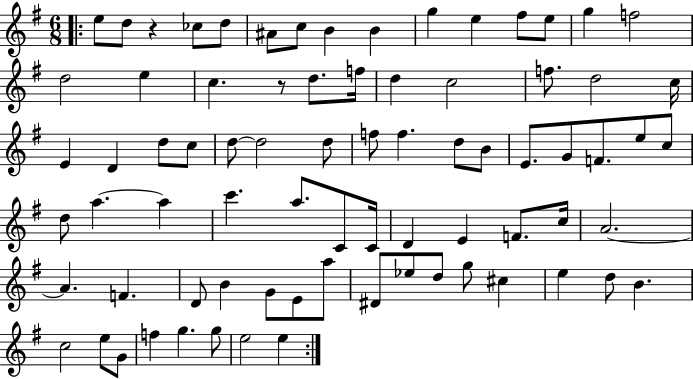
{
  \clef treble
  \numericTimeSignature
  \time 6/8
  \key g \major
  \repeat volta 2 { \bar ".|:" e''8 d''8 r4 ces''8 d''8 | ais'8 c''8 b'4 b'4 | g''4 e''4 fis''8 e''8 | g''4 f''2 | \break d''2 e''4 | c''4. r8 d''8. f''16 | d''4 c''2 | f''8. d''2 c''16 | \break e'4 d'4 d''8 c''8 | d''8~ d''2 d''8 | f''8 f''4. d''8 b'8 | e'8. g'8 f'8. e''8 c''8 | \break d''8 a''4.~ a''4 | c'''4. a''8. c'8 c'16 | d'4 e'4 f'8. c''16 | a'2.~ | \break a'4. f'4. | d'8 b'4 g'8 e'8 a''8 | dis'8 ees''8 d''8 g''8 cis''4 | e''4 d''8 b'4. | \break c''2 e''8 g'8 | f''4 g''4. g''8 | e''2 e''4 | }
}